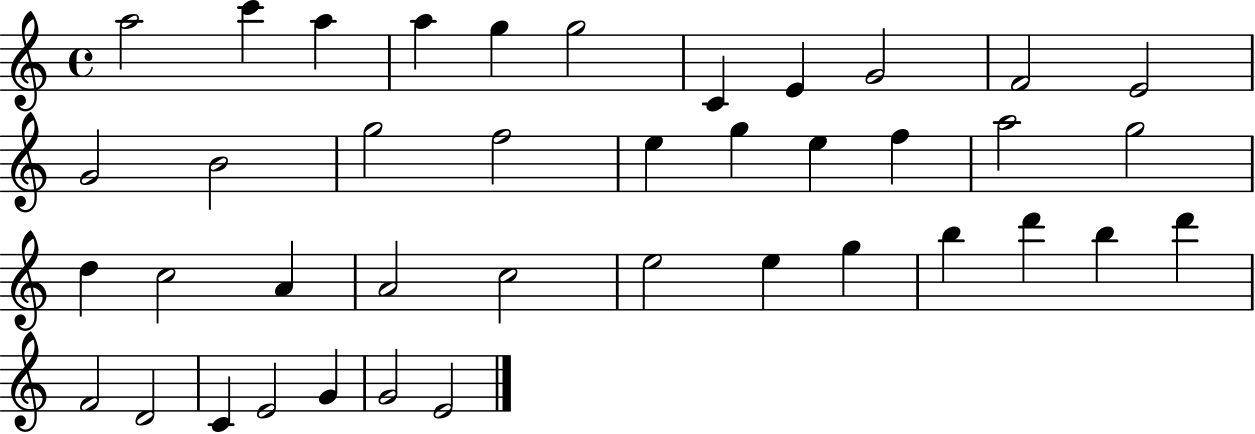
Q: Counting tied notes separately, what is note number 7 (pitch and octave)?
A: C4